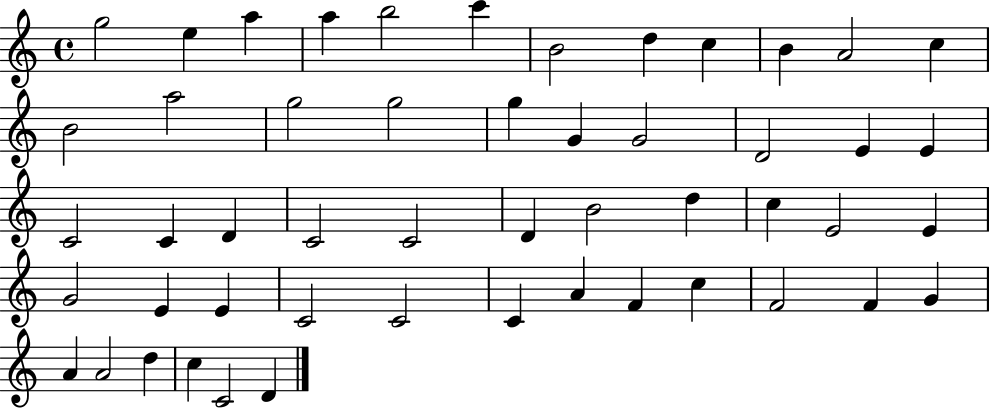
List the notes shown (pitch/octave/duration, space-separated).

G5/h E5/q A5/q A5/q B5/h C6/q B4/h D5/q C5/q B4/q A4/h C5/q B4/h A5/h G5/h G5/h G5/q G4/q G4/h D4/h E4/q E4/q C4/h C4/q D4/q C4/h C4/h D4/q B4/h D5/q C5/q E4/h E4/q G4/h E4/q E4/q C4/h C4/h C4/q A4/q F4/q C5/q F4/h F4/q G4/q A4/q A4/h D5/q C5/q C4/h D4/q